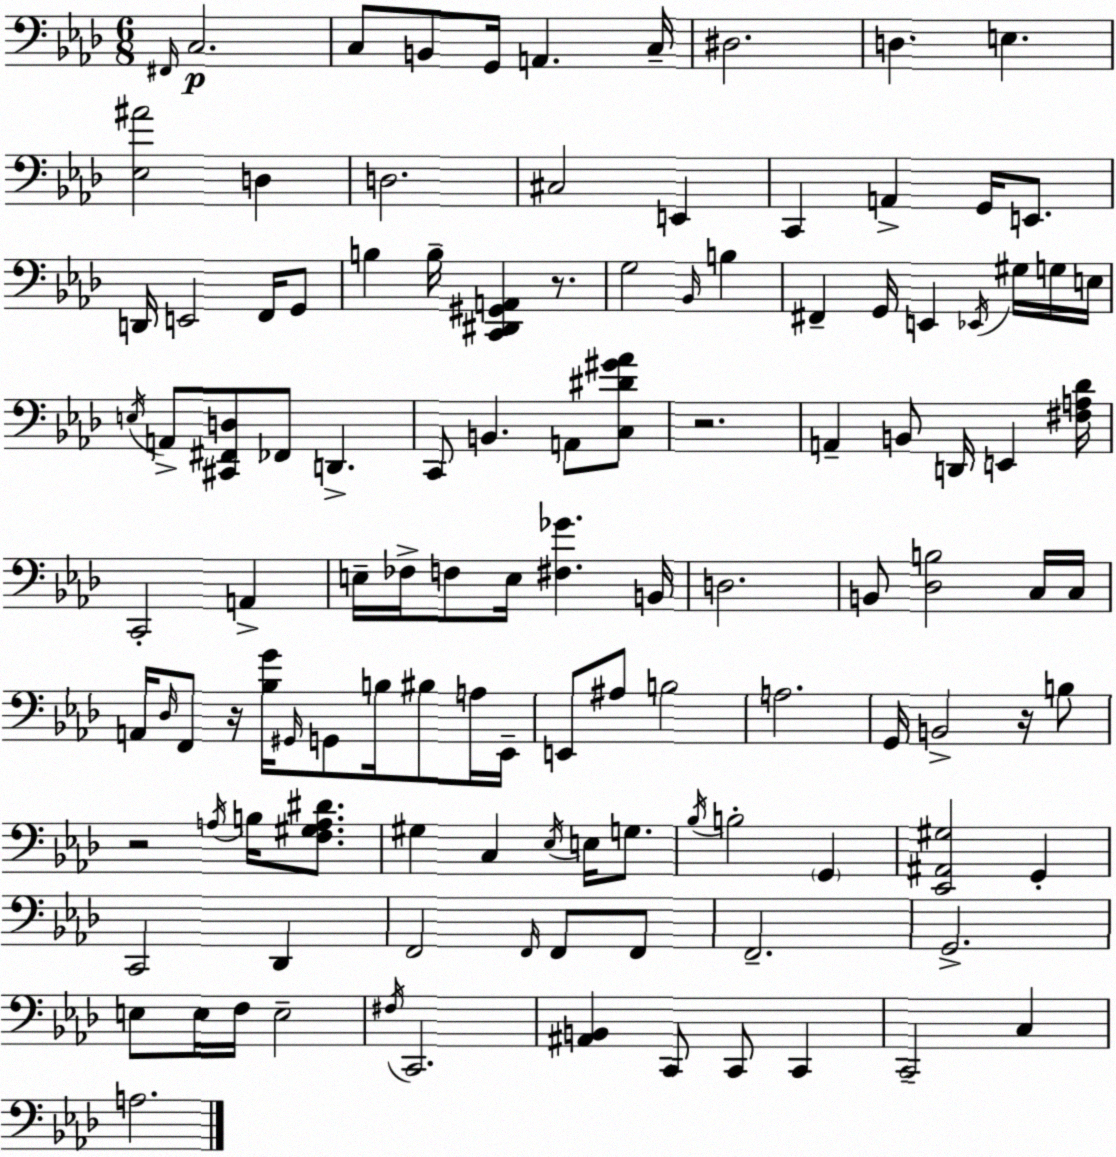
X:1
T:
M:6/8
L:1/8
K:Ab clef=bass
{^F,,/2} !p!C,6 | C, =B,, G,,/2 =A,,3 !tenuto!C,/2 | ^D,6 | =D,3 =E,3 |
[E,^A]4 =D,2 | =D,6 | ^C,4 =E,,2 | C,,2 !accent!=A,,2 G,,/2 =E,,3/2 |
=D,,/2 =E,,4 F,,/2 G,, | =B,2 !tenuto!=B,/2 [C,,^D,,^G,,=A,,]2 z3/2 | G,4 {B,,/2} =B,2 | !tenuto!^F,,2 G,,/2 =E,,2 {/_E,,/2} ^G,/2 =G,/2 =E,/2 |
{/=E,/2} !accent!=A,, [^C,,^F,,=D,] _F,, !accent!=D,,3 | C,, =B,,3 =A,, [C,^D^G_A] | z6 | !tenuto!=A,,2 =B,, =D,,/2 =E,,2 [^F,=A,_D]/2 |
.C,,4 !accent!=A,,2 | !tenuto!=E,/2 !accent!_F,/2 =F, =E,/2 [^F,_G]3 =B,,/2 | =D,6 | =B,, [D,=B,]4 C,/2 C,/2 |
=A,,/2 {D,/2} F,, z/2 [B,G]/2 {^G,,/2} =G,, =B,/2 ^B, =A,/2 !tenuto!E,,/2 | =E,, ^A, =B,4 | =A,6 | G,,/2 !accent!=B,,4 z/2 =B, |
z4 {/=A,/2} =B,/2 [F,^G,=A,^D]3/2 | ^G,2 C,2 {/E,/2} =E,/2 =G,3/2 | {/B,/2} .=B,4 G,,2 | [E,,^A,,^G,]4 .=G,,2 |
C,,4 D,,2 | F,,4 {F,,/2} F,, F,, | !tenuto!F,,6 | !accent!G,,6 |
=E, =E,/2 F,/2 !tenuto!=E,4 | {/^F,/2} C,,6 | [^A,,=B,,]2 C,, C,, C,,2 | !tenuto!C,,4 C,2 |
=A,6 |]